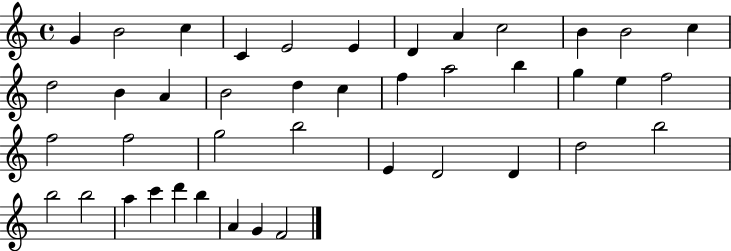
{
  \clef treble
  \time 4/4
  \defaultTimeSignature
  \key c \major
  g'4 b'2 c''4 | c'4 e'2 e'4 | d'4 a'4 c''2 | b'4 b'2 c''4 | \break d''2 b'4 a'4 | b'2 d''4 c''4 | f''4 a''2 b''4 | g''4 e''4 f''2 | \break f''2 f''2 | g''2 b''2 | e'4 d'2 d'4 | d''2 b''2 | \break b''2 b''2 | a''4 c'''4 d'''4 b''4 | a'4 g'4 f'2 | \bar "|."
}